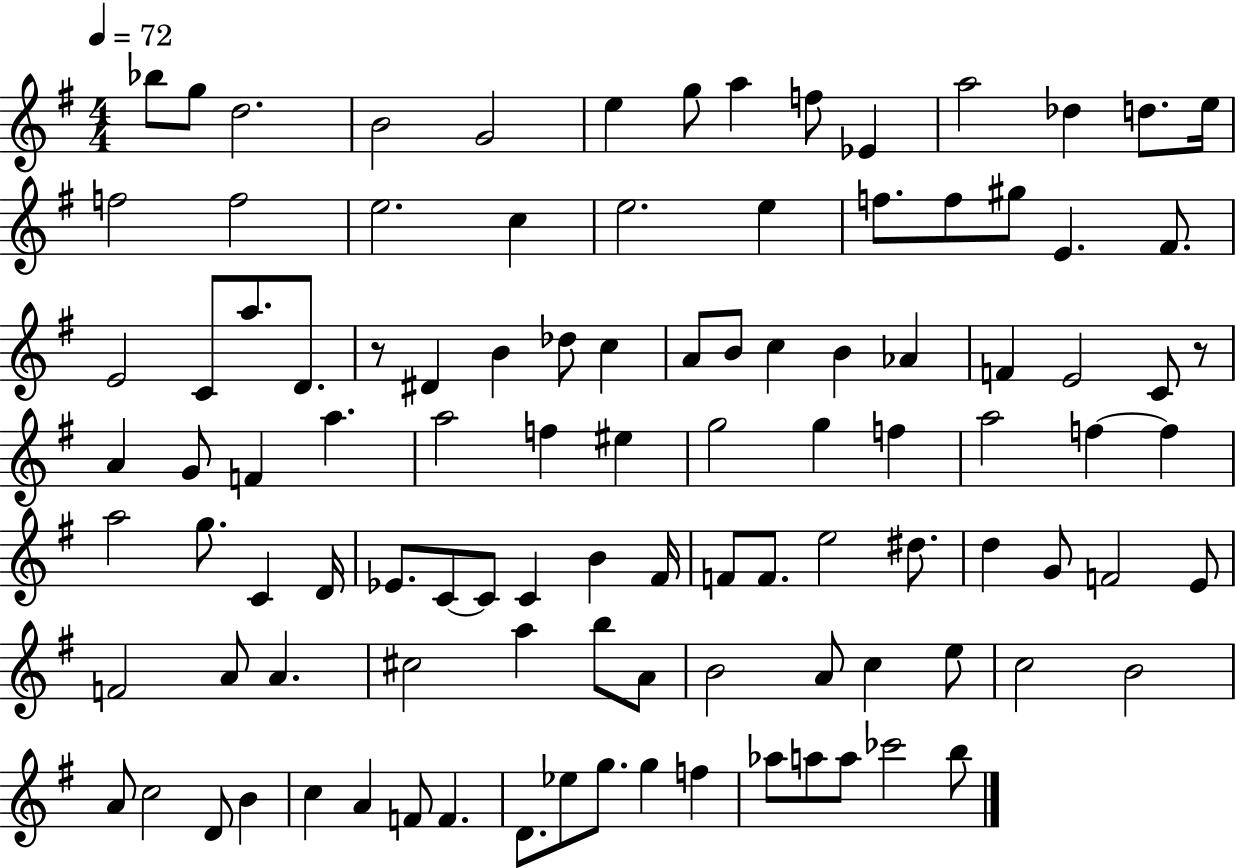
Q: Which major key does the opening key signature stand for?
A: G major